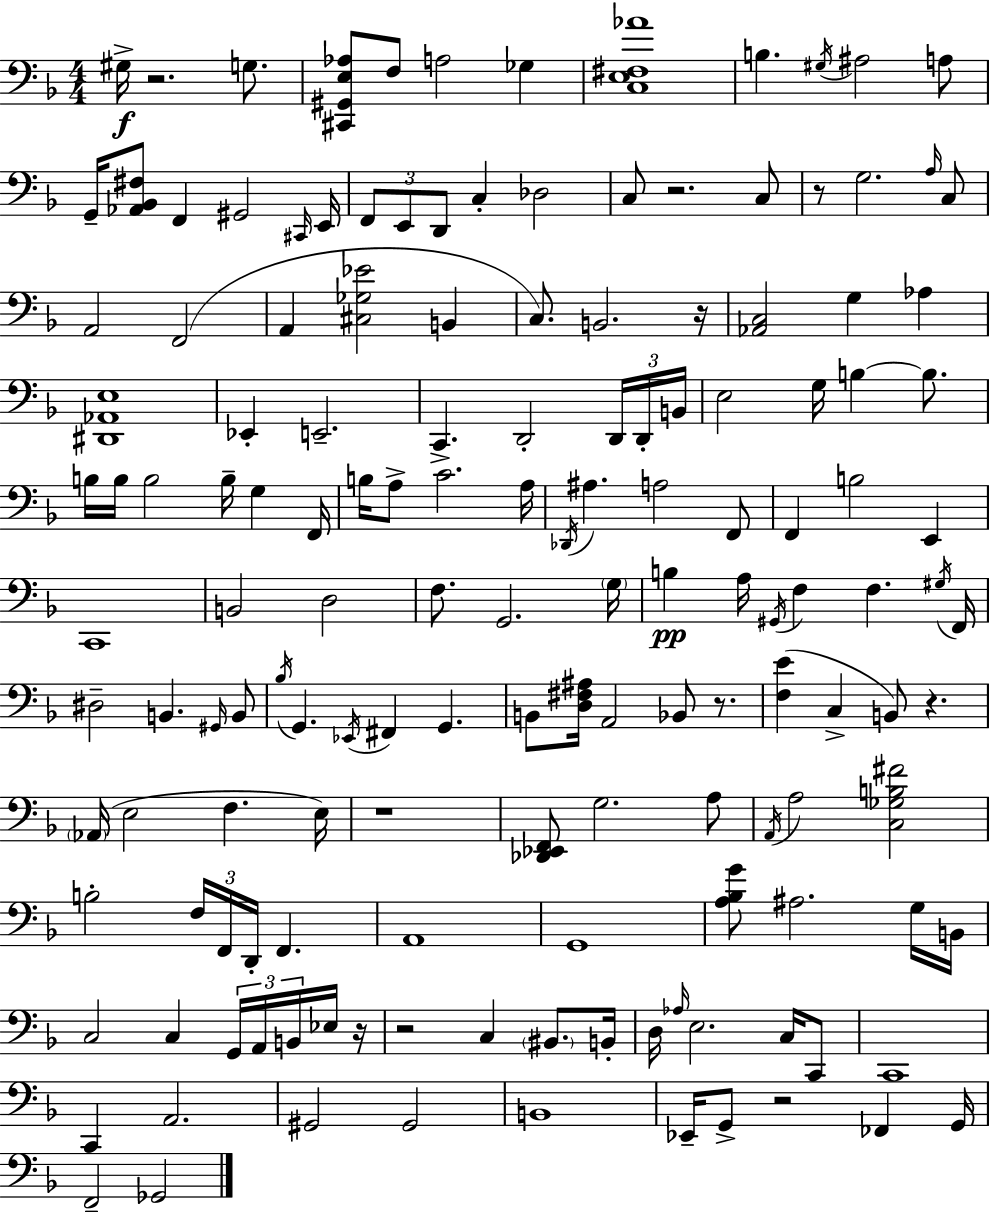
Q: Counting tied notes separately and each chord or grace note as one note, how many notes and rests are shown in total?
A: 152